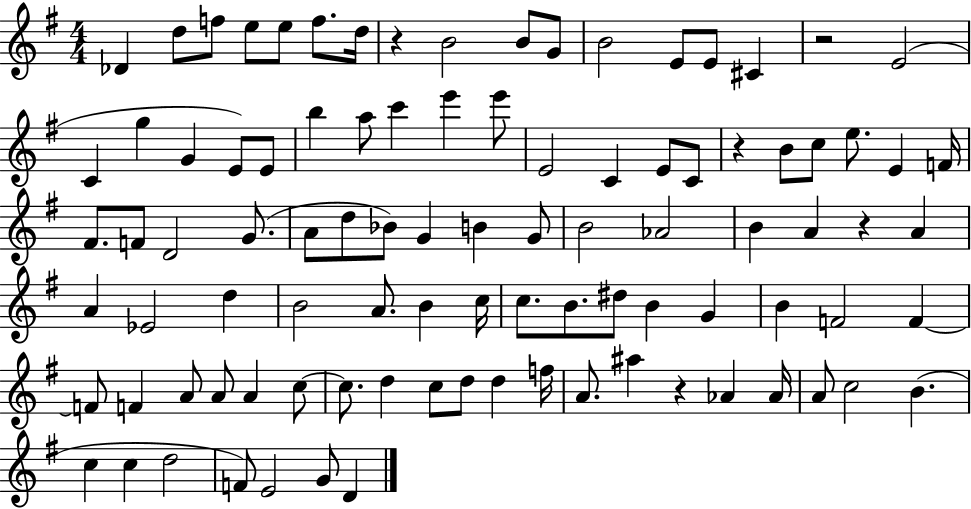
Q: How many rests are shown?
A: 5